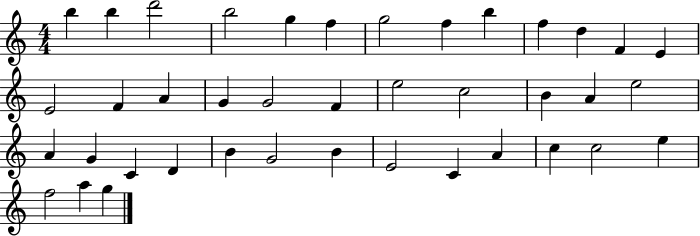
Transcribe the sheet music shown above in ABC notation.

X:1
T:
M:4/4
L:1/8
K:C
b2 b2 d'4 | b4 g2 f2 | g4 f2 b2 | f2 d2 F2 E2 |
E4 F2 A2 | G2 G4 F2 | e4 c4 | B2 A2 e4 |
A2 G2 C2 D2 | B2 G4 B2 | E4 C2 A2 | c2 c4 e2 |
f4 a2 g2 |]